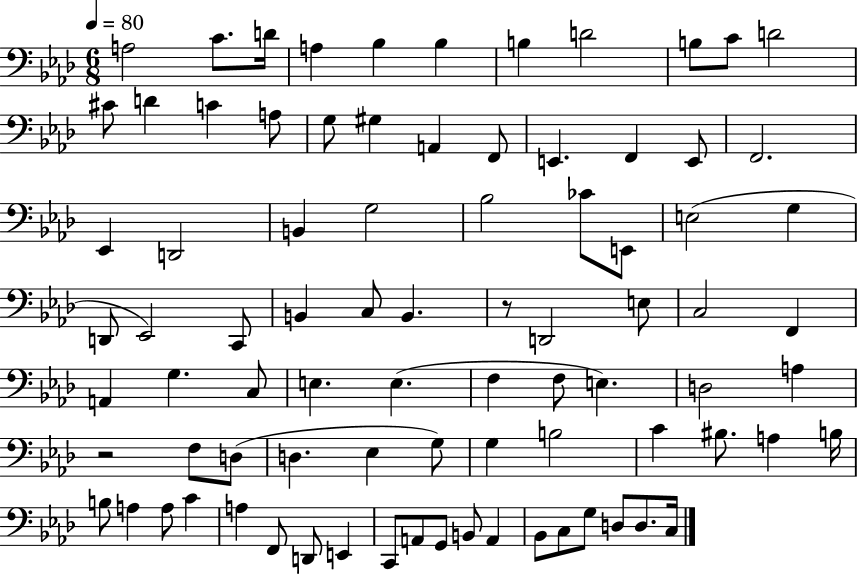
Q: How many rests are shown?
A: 2